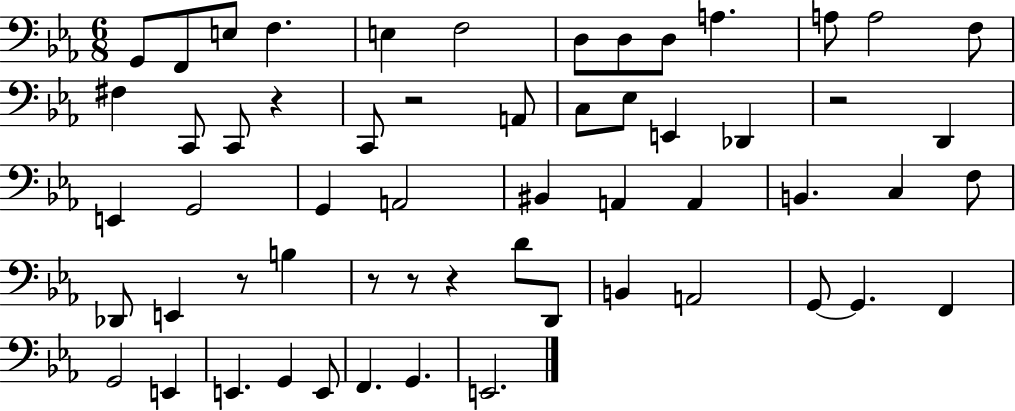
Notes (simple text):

G2/e F2/e E3/e F3/q. E3/q F3/h D3/e D3/e D3/e A3/q. A3/e A3/h F3/e F#3/q C2/e C2/e R/q C2/e R/h A2/e C3/e Eb3/e E2/q Db2/q R/h D2/q E2/q G2/h G2/q A2/h B#2/q A2/q A2/q B2/q. C3/q F3/e Db2/e E2/q R/e B3/q R/e R/e R/q D4/e D2/e B2/q A2/h G2/e G2/q. F2/q G2/h E2/q E2/q. G2/q E2/e F2/q. G2/q. E2/h.